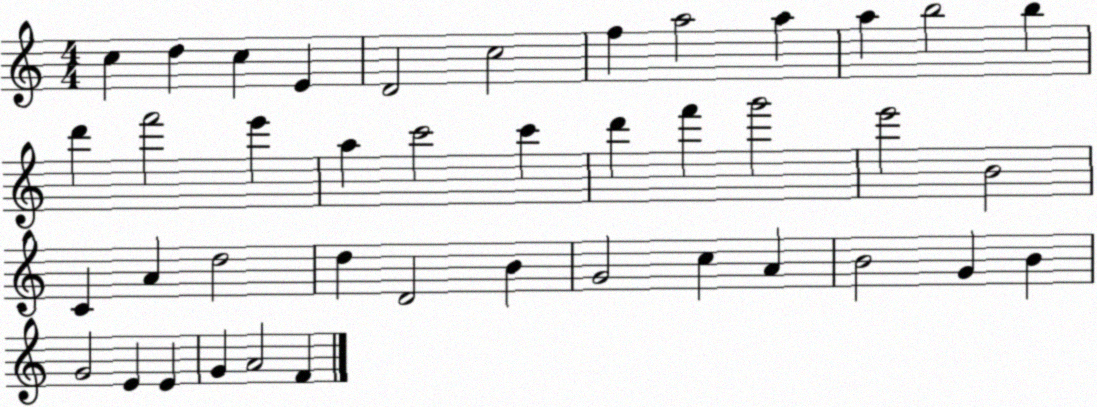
X:1
T:
M:4/4
L:1/8
K:C
c2 d2 c2 E2 | D4 c4 | f2 a4 a2 | a2 b4 b2 |
d'2 f'4 e'2 | a2 c'4 c'2 | d'2 f'2 g'4 | e'4 B4 |
C2 A2 d4 | d2 D4 B2 | G4 c2 A2 | B4 G2 B2 |
G4 E2 E2 | G2 A4 F2 |]